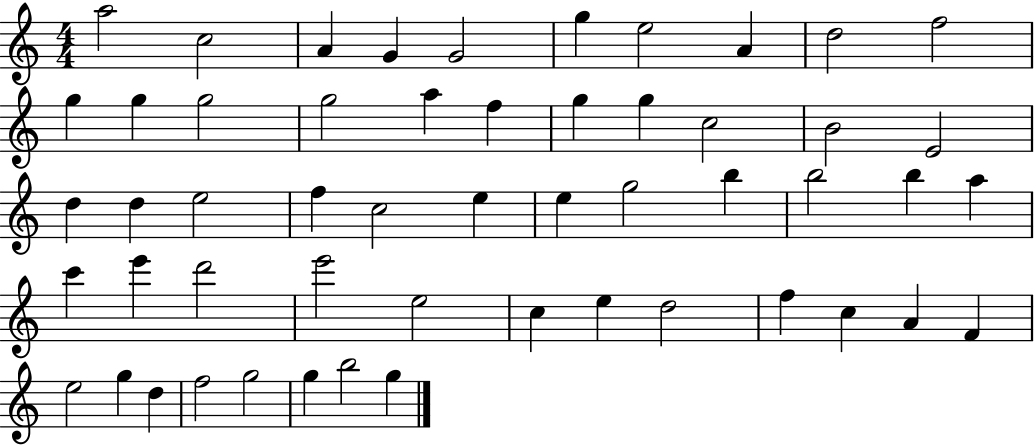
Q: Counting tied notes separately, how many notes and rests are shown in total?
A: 53